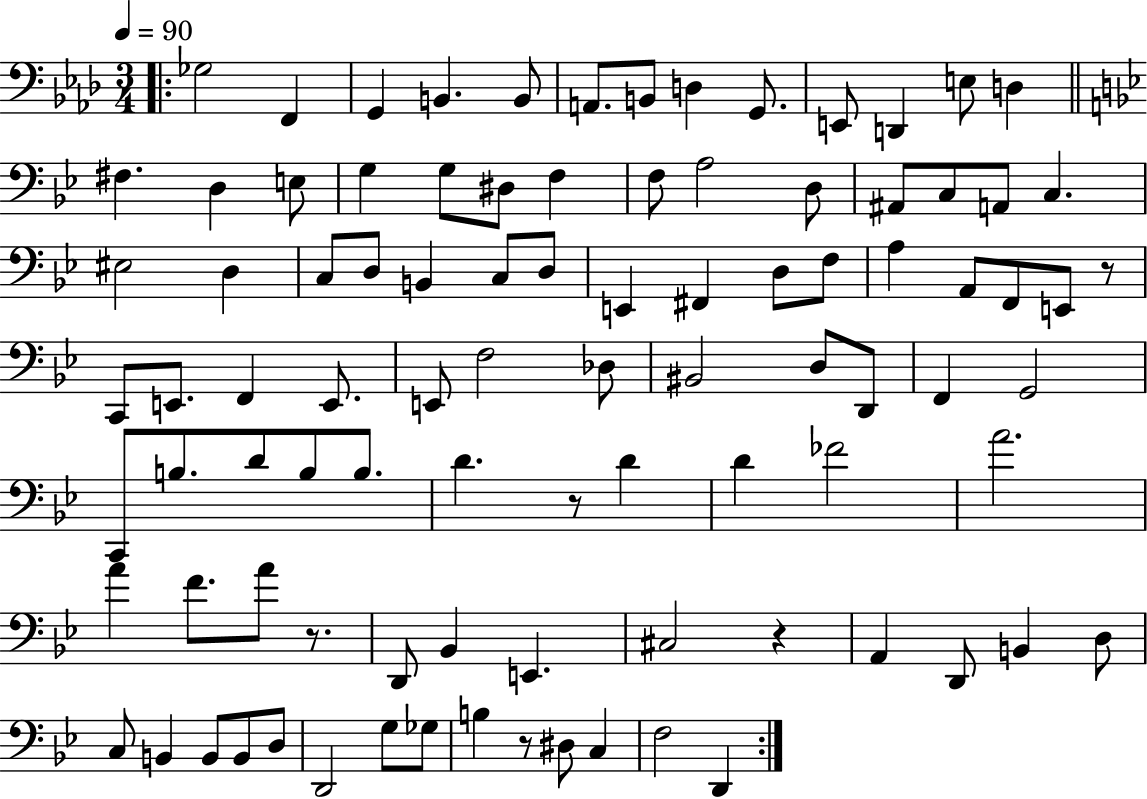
{
  \clef bass
  \numericTimeSignature
  \time 3/4
  \key aes \major
  \tempo 4 = 90
  \repeat volta 2 { \bar ".|:" ges2 f,4 | g,4 b,4. b,8 | a,8. b,8 d4 g,8. | e,8 d,4 e8 d4 | \break \bar "||" \break \key bes \major fis4. d4 e8 | g4 g8 dis8 f4 | f8 a2 d8 | ais,8 c8 a,8 c4. | \break eis2 d4 | c8 d8 b,4 c8 d8 | e,4 fis,4 d8 f8 | a4 a,8 f,8 e,8 r8 | \break c,8 e,8. f,4 e,8. | e,8 f2 des8 | bis,2 d8 d,8 | f,4 g,2 | \break c,8 b8. d'8 b8 b8. | d'4. r8 d'4 | d'4 fes'2 | a'2. | \break a'4 f'8. a'8 r8. | d,8 bes,4 e,4. | cis2 r4 | a,4 d,8 b,4 d8 | \break c8 b,4 b,8 b,8 d8 | d,2 g8 ges8 | b4 r8 dis8 c4 | f2 d,4 | \break }
}